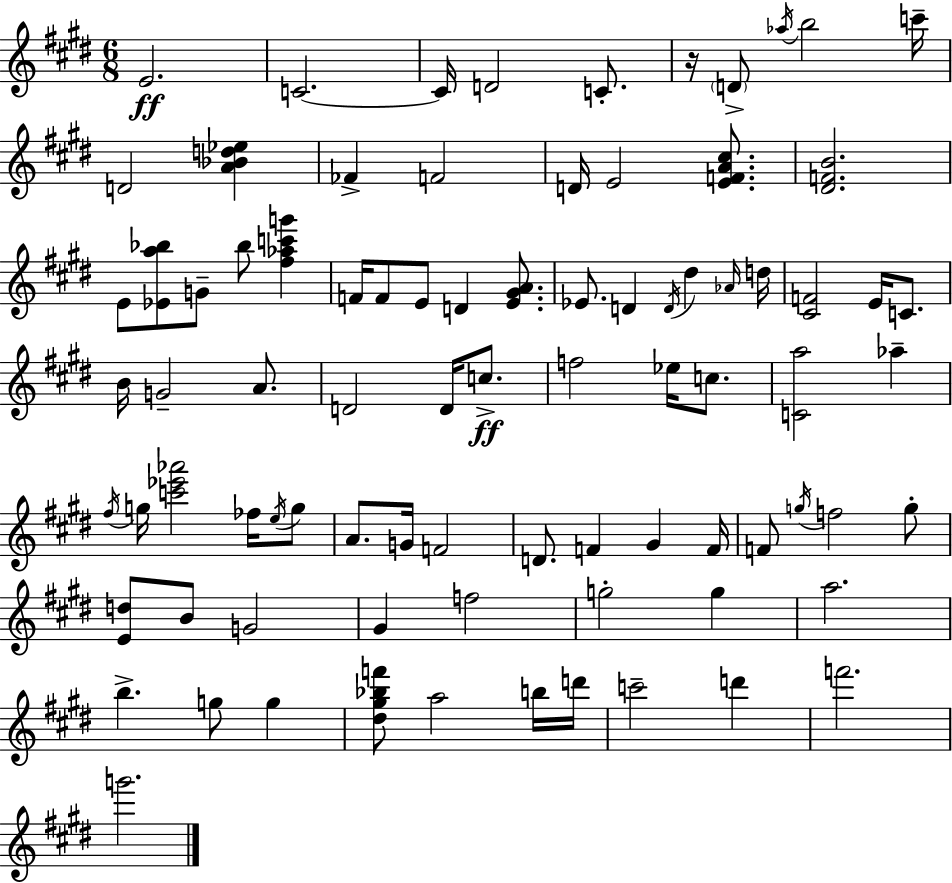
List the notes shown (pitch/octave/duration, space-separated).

E4/h. C4/h. C4/s D4/h C4/e. R/s D4/e {Ab5/s} B5/h C6/s D4/h [A4,Bb4,D5,Eb5]/q Fb4/q F4/h D4/s E4/h [E4,F4,A4,C#5]/e. [D#4,F4,B4]/h. E4/e [Eb4,A5,Bb5]/e G4/e Bb5/e [F#5,Ab5,C6,G6]/q F4/s F4/e E4/e D4/q [E4,G#4,A4]/e. Eb4/e. D4/q {D4/s} D#5/q {Ab4/s} D5/s [C#4,F4]/h E4/s C4/e. B4/s G4/h A4/e. D4/h D4/s C5/e. F5/h Eb5/s C5/e. [C4,A5]/h Ab5/q {F#5/s} G5/s [C6,Eb6,Ab6]/h Fb5/s {E5/s} G5/e A4/e. G4/s F4/h D4/e. F4/q G#4/q F4/s F4/e {G5/s} F5/h G5/e [E4,D5]/e B4/e G4/h G#4/q F5/h G5/h G5/q A5/h. B5/q. G5/e G5/q [D#5,G#5,Bb5,F6]/e A5/h B5/s D6/s C6/h D6/q F6/h. G6/h.